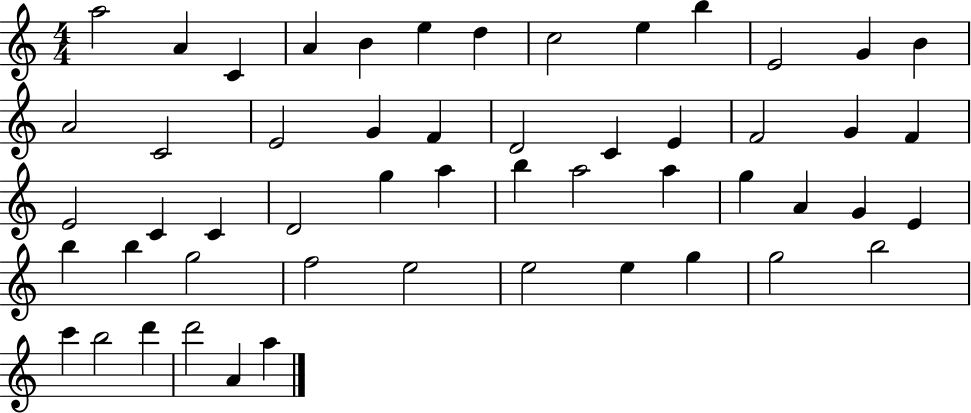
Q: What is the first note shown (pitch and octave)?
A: A5